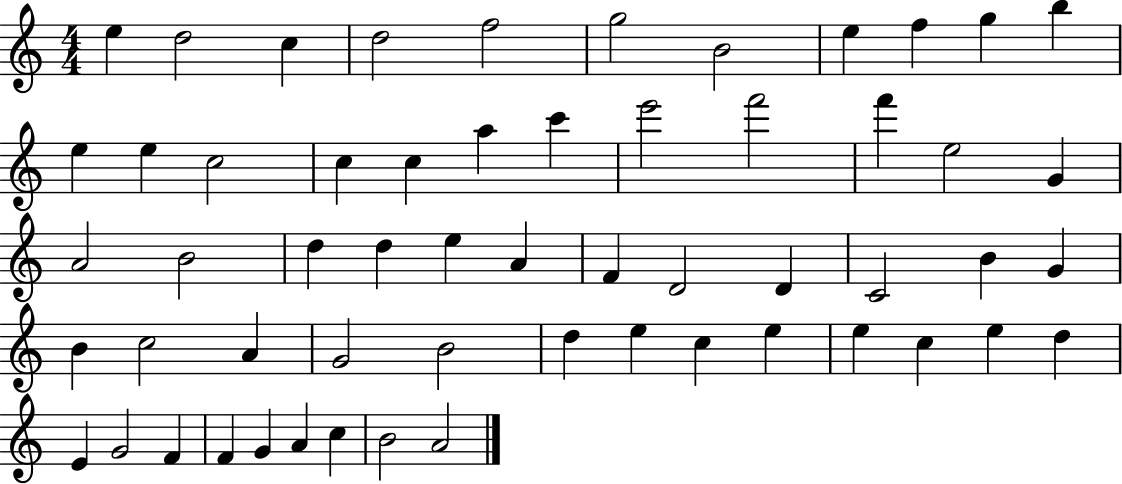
X:1
T:
M:4/4
L:1/8
K:C
e2 d4 c2 | d4 f4 | g4 B4 | e2 f2 g2 b2 |
e2 e2 c4 | c2 c2 a2 c'2 | e'4 f'4 | f'2 e4 G2 |
A4 B4 | d2 d2 e2 A2 | F2 D4 D2 | C4 B2 G2 |
B2 c4 A2 | G4 B4 | d2 e2 c2 e2 | e2 c2 e2 d2 |
E2 G4 F2 | F2 G2 A2 c2 | B4 A4 |]